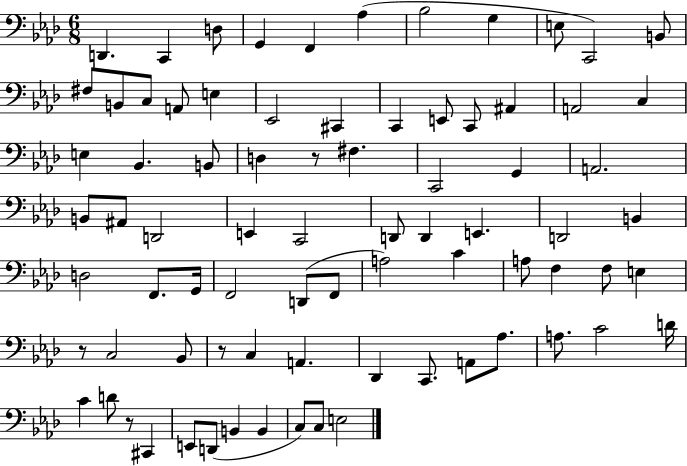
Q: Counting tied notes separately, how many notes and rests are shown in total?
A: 79